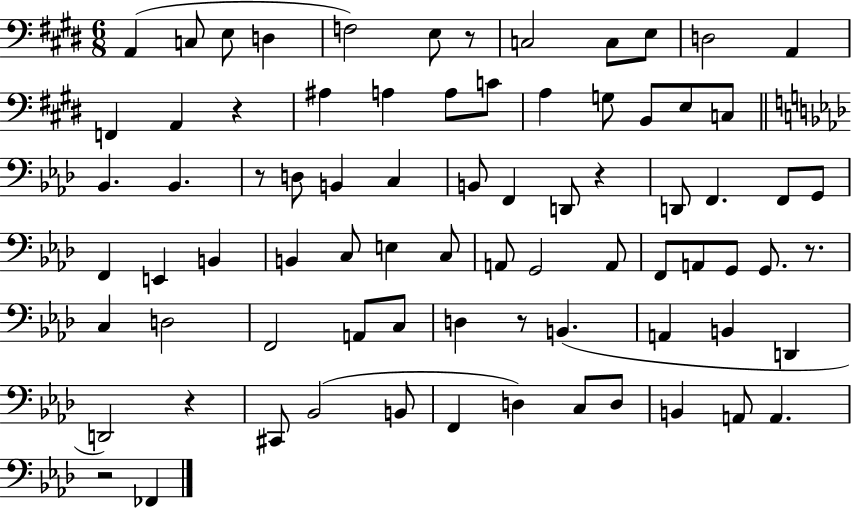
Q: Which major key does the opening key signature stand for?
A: E major